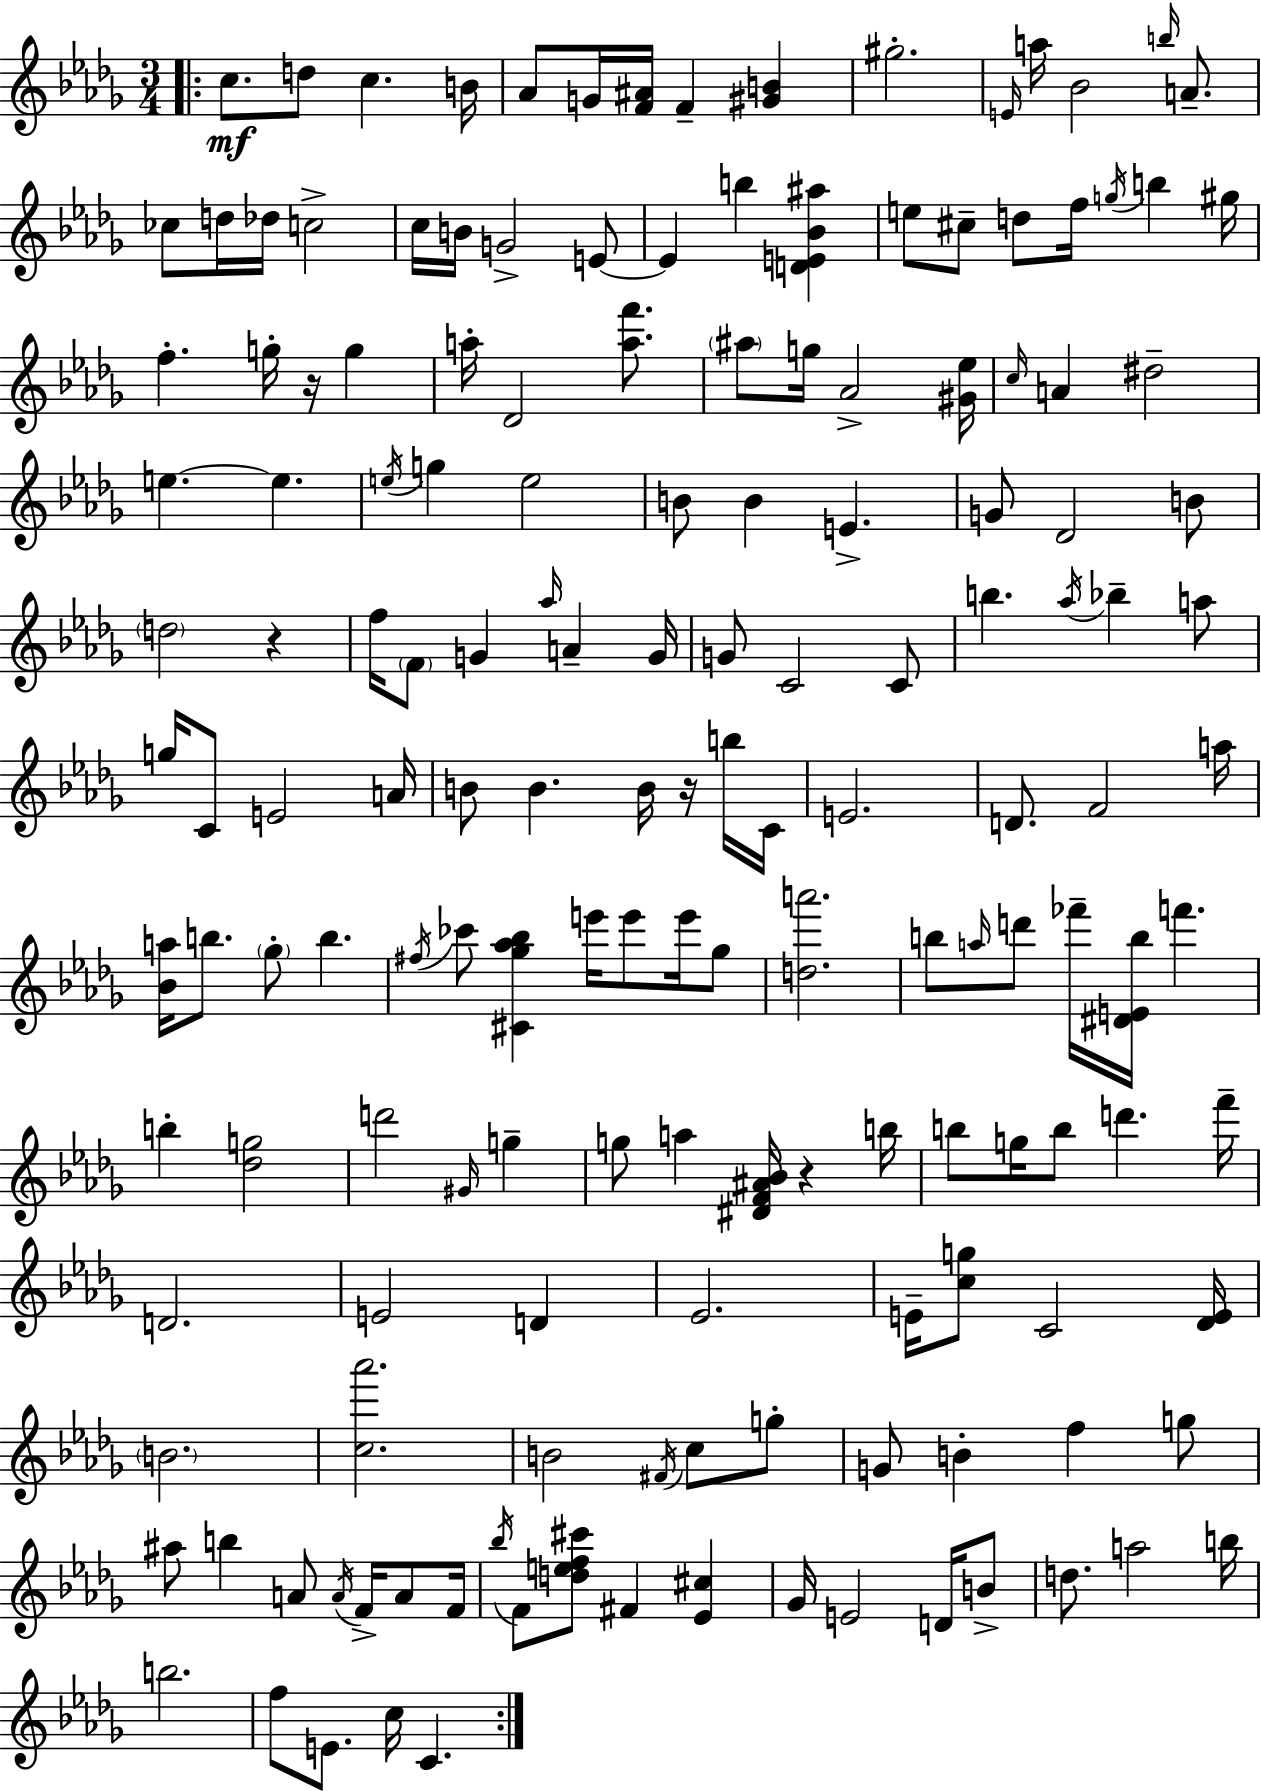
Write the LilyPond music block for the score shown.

{
  \clef treble
  \numericTimeSignature
  \time 3/4
  \key bes \minor
  \repeat volta 2 { \bar ".|:" c''8.\mf d''8 c''4. b'16 | aes'8 g'16 <f' ais'>16 f'4-- <gis' b'>4 | gis''2.-. | \grace { e'16 } a''16 bes'2 \grace { b''16 } a'8.-- | \break ces''8 d''16 des''16 c''2-> | c''16 b'16 g'2-> e'8~ | e'4 b''4 <d' e' bes' ais''>4 | e''8 cis''8-- d''8 f''16 \acciaccatura { g''16 } b''4 gis''16 | \break f''4.-. g''16-. r16 g''4 | a''16-. des'2 <a'' f'''>8. | \parenthesize ais''8 g''16 aes'2-> <gis' ees''>16 | \grace { c''16 } a'4 dis''2-- | \break e''4.~ e''4. | \acciaccatura { e''16 } g''4 e''2 | b'8 b'4 e'4.-> | g'8 des'2 b'8 | \break \parenthesize d''2 r4 | f''16 \parenthesize f'8 g'4 \grace { aes''16 } a'4-- g'16 | g'8 c'2 c'8 | b''4. \acciaccatura { aes''16 } bes''4-- a''8 | \break g''16 c'8 e'2 a'16 | b'8 b'4. b'16 r16 b''16 c'16 | e'2. | d'8. f'2 a''16 | \break <bes' a''>16 b''8. \parenthesize ges''8-. b''4. | \acciaccatura { fis''16 } ces'''8 <cis' ges'' aes'' bes''>4 e'''16 e'''8 e'''16 ges''8 | <d'' a'''>2. | b''8 \grace { a''16 } d'''8 fes'''16-- <dis' e' b''>16 f'''4. | \break b''4-. <des'' g''>2 | d'''2 \grace { gis'16 } g''4-- | g''8 a''4 <dis' f' ais' bes'>16 r4 b''16 | b''8 g''16 b''8 d'''4. f'''16-- | \break d'2. | e'2 d'4 | ees'2. | e'16-- <c'' g''>8 c'2 <des' e'>16 | \break \parenthesize b'2. | <c'' aes'''>2. | b'2 \acciaccatura { fis'16 } c''8 g''8-. | g'8 b'4-. f''4 g''8 | \break ais''8 b''4 a'8 \acciaccatura { a'16 } f'16-> a'8 f'16 | \acciaccatura { bes''16 } f'8 <d'' e'' f'' cis'''>8 fis'4 <ees' cis''>4 | ges'16 e'2 d'16 b'8-> | d''8. a''2 b''16 | \break b''2. | f''8 e'8. c''16 c'4. | }
}